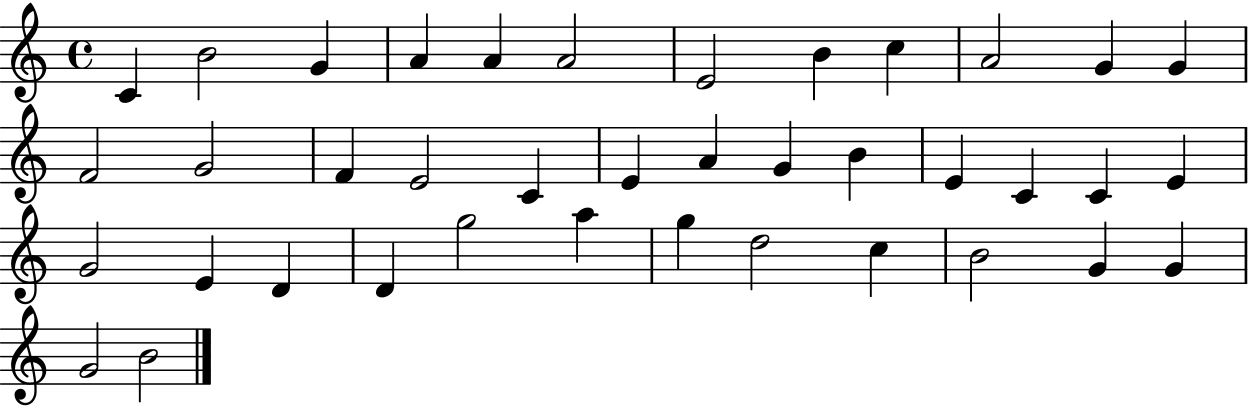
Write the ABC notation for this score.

X:1
T:
M:C
L:1/8
K:C
C2 B4 G2 | A2 A2 A4 | E4 B2 c2 | A4 G2 G2 |
F4 G4 | F2 E4 C2 | E2 A2 G2 B2 | E2 C2 C2 E2 |
G4 E2 D2 | D2 g4 a2 | g2 d4 c2 | B4 G2 G2 |
G4 B4 |]